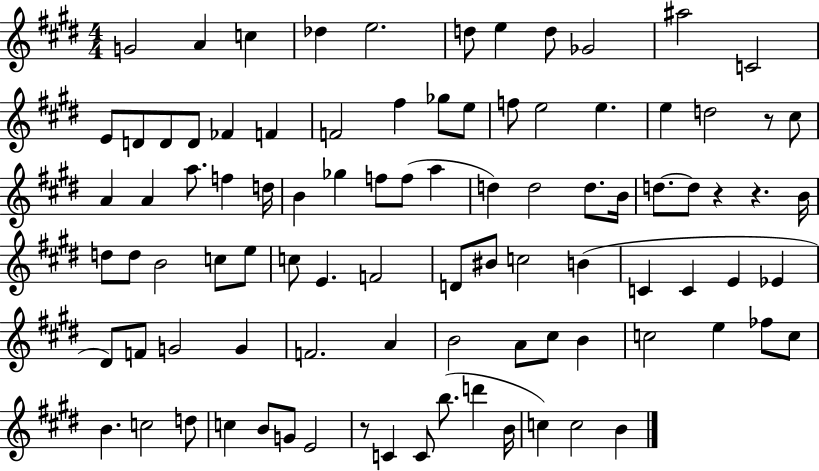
{
  \clef treble
  \numericTimeSignature
  \time 4/4
  \key e \major
  g'2 a'4 c''4 | des''4 e''2. | d''8 e''4 d''8 ges'2 | ais''2 c'2 | \break e'8 d'8 d'8 d'8 fes'4 f'4 | f'2 fis''4 ges''8 e''8 | f''8 e''2 e''4. | e''4 d''2 r8 cis''8 | \break a'4 a'4 a''8. f''4 d''16 | b'4 ges''4 f''8 f''8( a''4 | d''4) d''2 d''8. b'16 | d''8.~ d''8 r4 r4. b'16 | \break d''8 d''8 b'2 c''8 e''8 | c''8 e'4. f'2 | d'8 bis'8 c''2 b'4( | c'4 c'4 e'4 ees'4 | \break dis'8) f'8 g'2 g'4 | f'2. a'4 | b'2 a'8 cis''8 b'4 | c''2 e''4 fes''8 c''8 | \break b'4. c''2 d''8 | c''4 b'8 g'8 e'2 | r8 c'4 c'8 b''8.( d'''4 b'16 | c''4) c''2 b'4 | \break \bar "|."
}